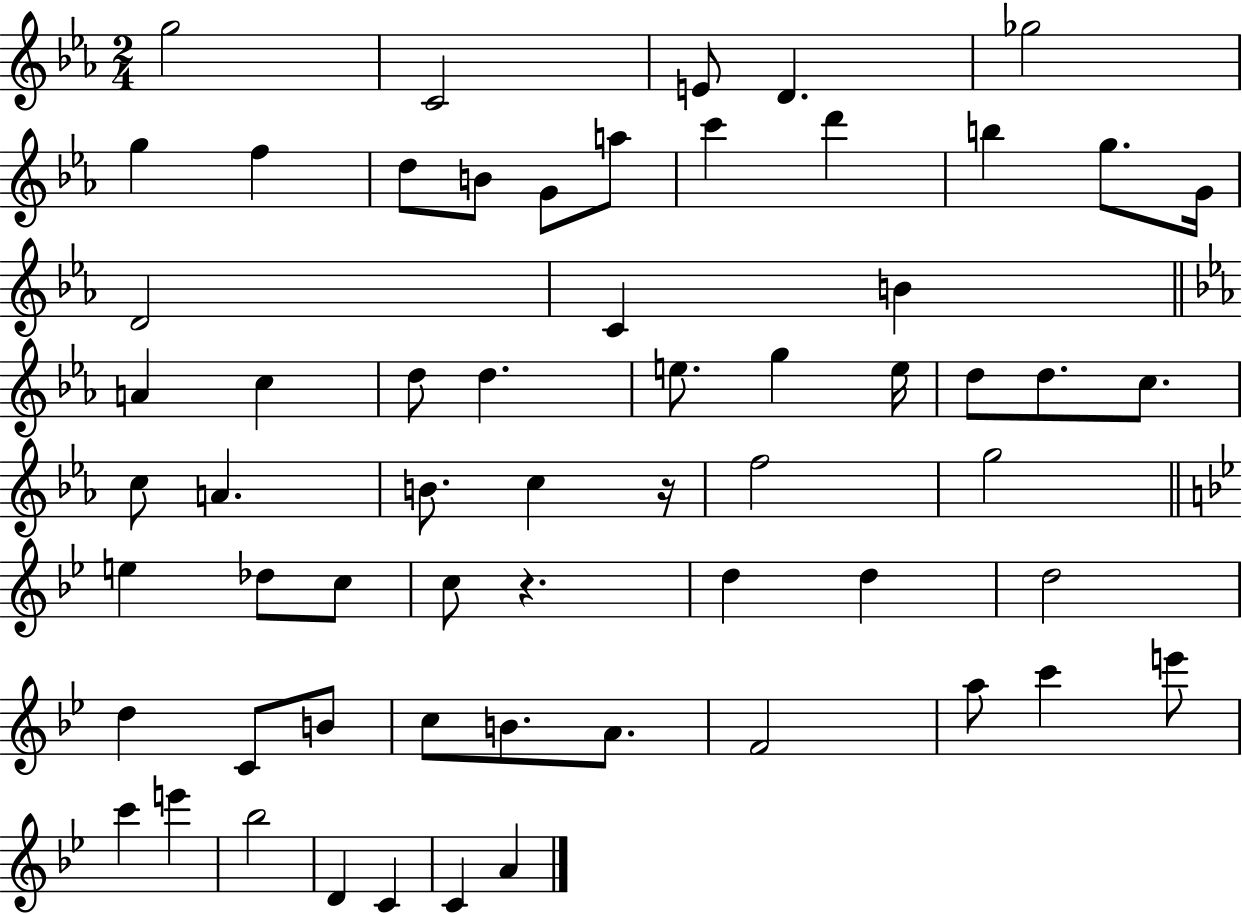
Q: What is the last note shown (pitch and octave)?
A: A4